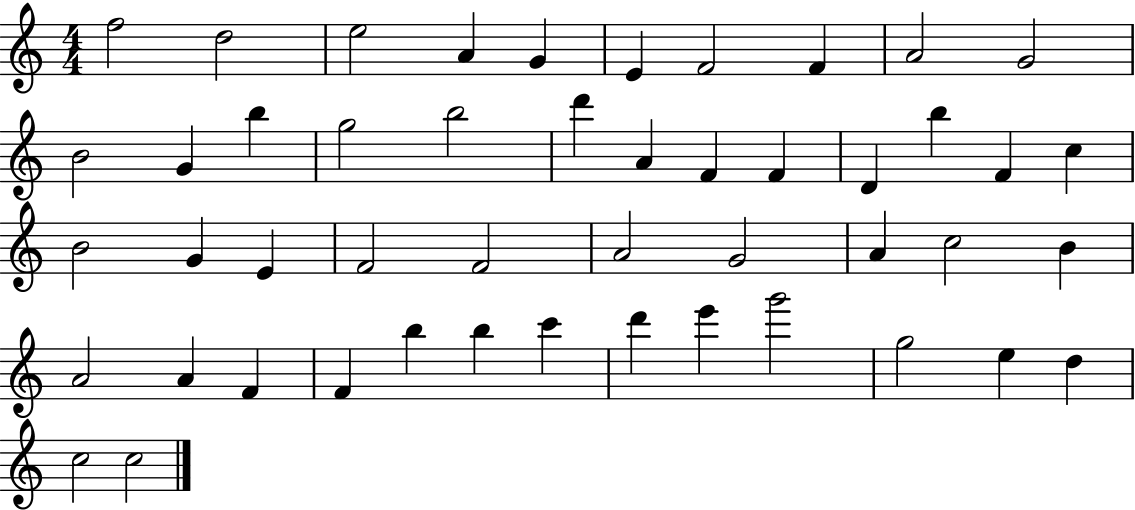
{
  \clef treble
  \numericTimeSignature
  \time 4/4
  \key c \major
  f''2 d''2 | e''2 a'4 g'4 | e'4 f'2 f'4 | a'2 g'2 | \break b'2 g'4 b''4 | g''2 b''2 | d'''4 a'4 f'4 f'4 | d'4 b''4 f'4 c''4 | \break b'2 g'4 e'4 | f'2 f'2 | a'2 g'2 | a'4 c''2 b'4 | \break a'2 a'4 f'4 | f'4 b''4 b''4 c'''4 | d'''4 e'''4 g'''2 | g''2 e''4 d''4 | \break c''2 c''2 | \bar "|."
}